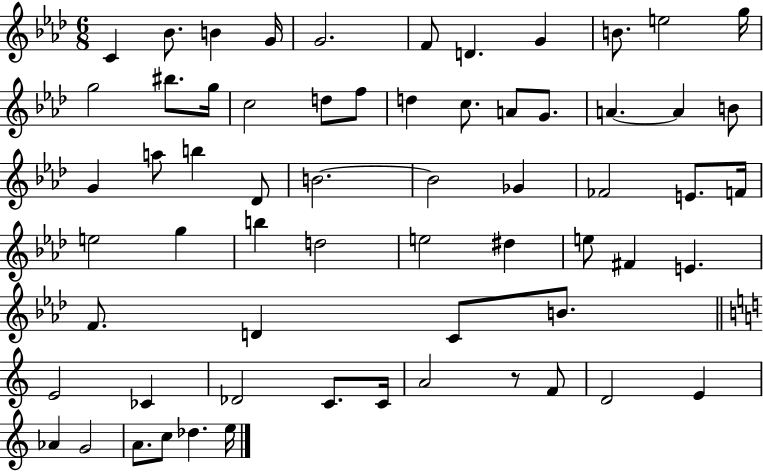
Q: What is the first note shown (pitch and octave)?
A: C4